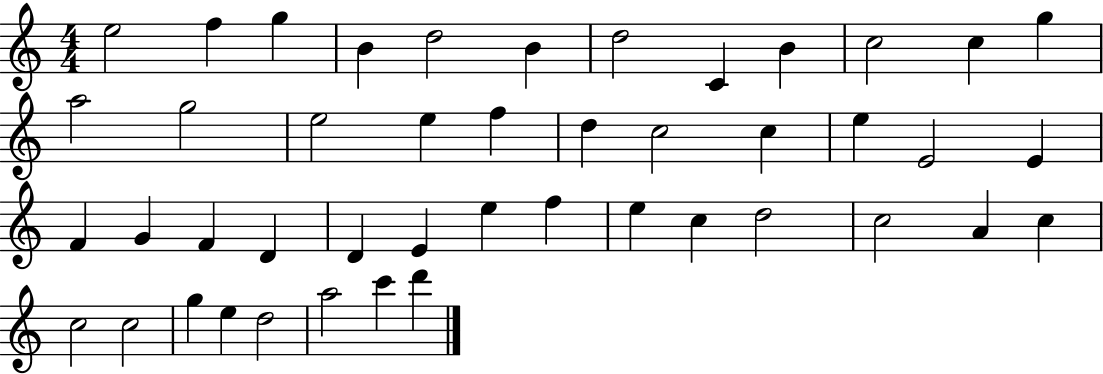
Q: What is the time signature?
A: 4/4